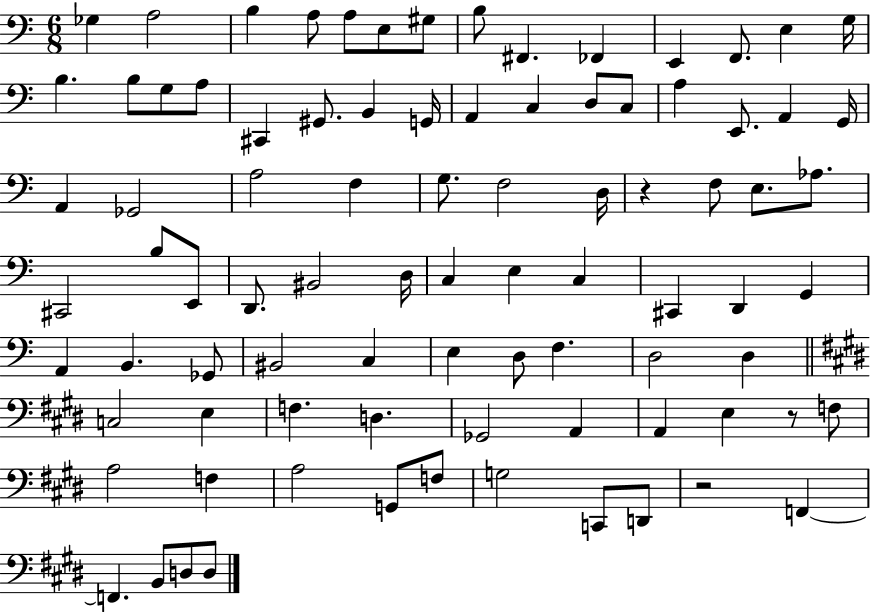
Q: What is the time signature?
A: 6/8